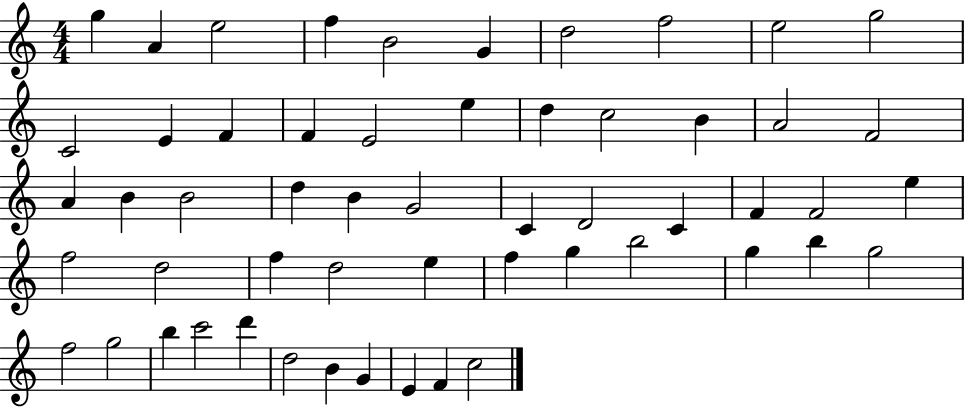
{
  \clef treble
  \numericTimeSignature
  \time 4/4
  \key c \major
  g''4 a'4 e''2 | f''4 b'2 g'4 | d''2 f''2 | e''2 g''2 | \break c'2 e'4 f'4 | f'4 e'2 e''4 | d''4 c''2 b'4 | a'2 f'2 | \break a'4 b'4 b'2 | d''4 b'4 g'2 | c'4 d'2 c'4 | f'4 f'2 e''4 | \break f''2 d''2 | f''4 d''2 e''4 | f''4 g''4 b''2 | g''4 b''4 g''2 | \break f''2 g''2 | b''4 c'''2 d'''4 | d''2 b'4 g'4 | e'4 f'4 c''2 | \break \bar "|."
}